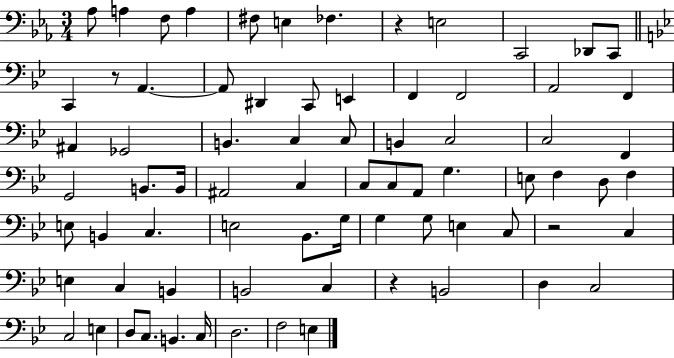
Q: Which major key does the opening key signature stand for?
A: Eb major